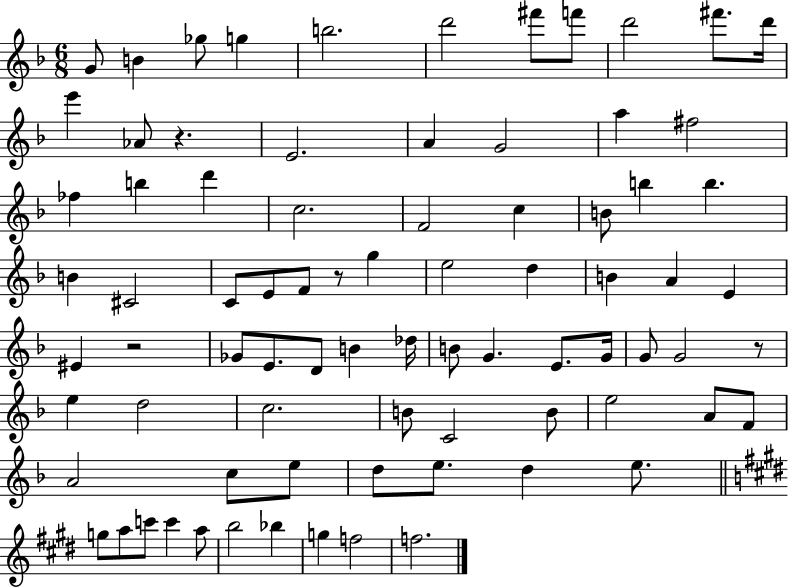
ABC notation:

X:1
T:
M:6/8
L:1/8
K:F
G =B2 _g =g2 | =b6 | d'4 ^f' =f' | d'4 ^f'3/2 d'/2 |
e'2 _A z3 | E6 | A2 G4 | a2 ^f4 |
_f2 =b2 d'2 | c6 | F4 c2 | =B =b2 =b3 |
=B2 ^C4 | C E F z g2 | e4 d2 | =B2 A2 E2 |
^E2 z4 | _G E3/2 D =B2 _d/2 | =B G3 E3/2 G/2 | G G4 z |
e2 d4 | c6 | =B C4 =B | e4 A F |
A4 c e | d e3/2 d2 e3/2 ||
K:E
=g a =c' =c'2 a | b4 _b2 | =g2 =f4 | =f6 |]